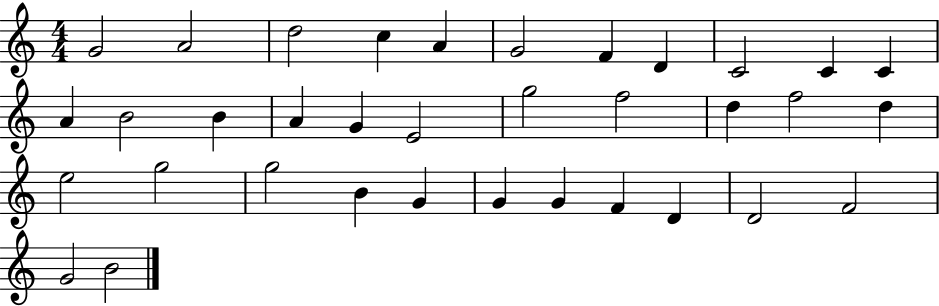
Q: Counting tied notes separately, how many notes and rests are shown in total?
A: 35